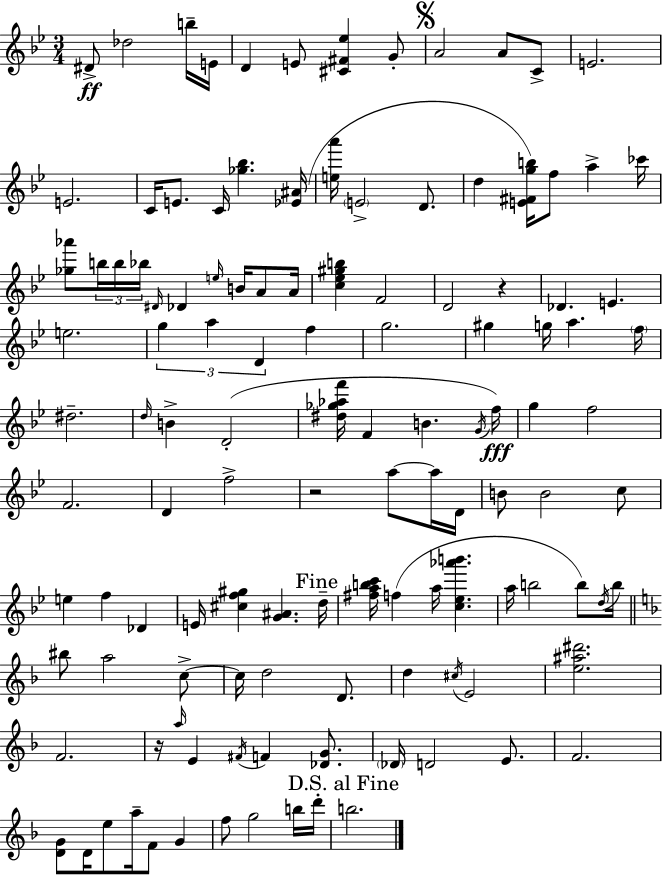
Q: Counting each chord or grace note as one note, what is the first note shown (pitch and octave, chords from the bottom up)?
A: D#4